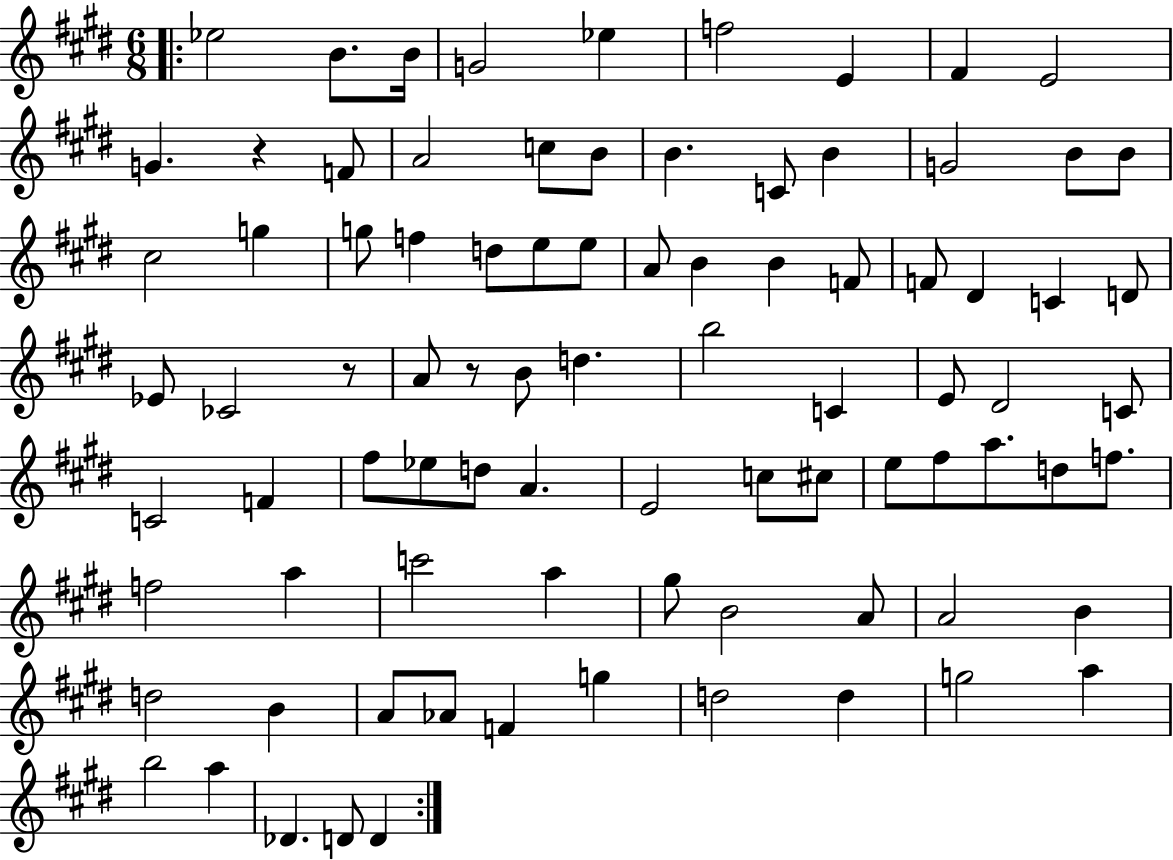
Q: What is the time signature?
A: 6/8